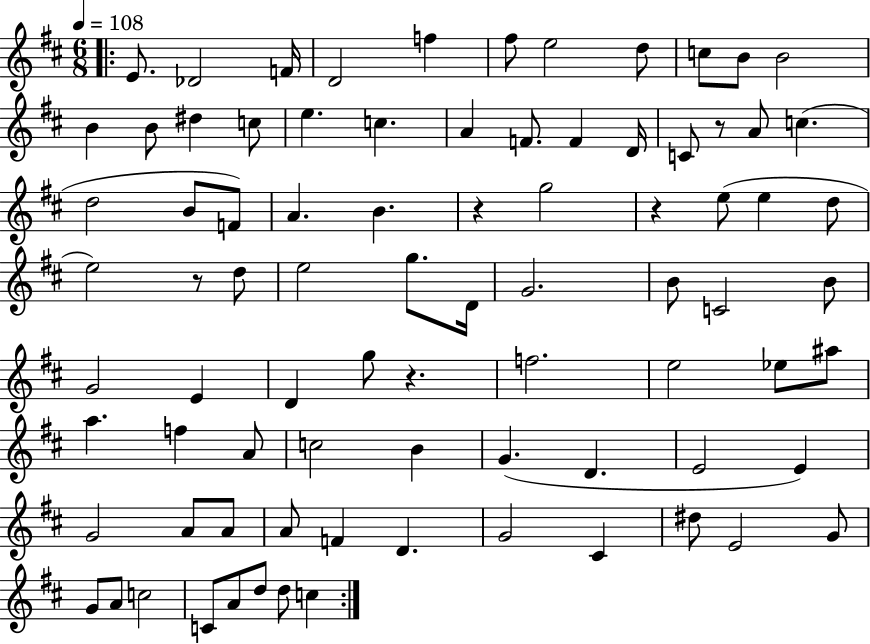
E4/e. Db4/h F4/s D4/h F5/q F#5/e E5/h D5/e C5/e B4/e B4/h B4/q B4/e D#5/q C5/e E5/q. C5/q. A4/q F4/e. F4/q D4/s C4/e R/e A4/e C5/q. D5/h B4/e F4/e A4/q. B4/q. R/q G5/h R/q E5/e E5/q D5/e E5/h R/e D5/e E5/h G5/e. D4/s G4/h. B4/e C4/h B4/e G4/h E4/q D4/q G5/e R/q. F5/h. E5/h Eb5/e A#5/e A5/q. F5/q A4/e C5/h B4/q G4/q. D4/q. E4/h E4/q G4/h A4/e A4/e A4/e F4/q D4/q. G4/h C#4/q D#5/e E4/h G4/e G4/e A4/e C5/h C4/e A4/e D5/e D5/e C5/q